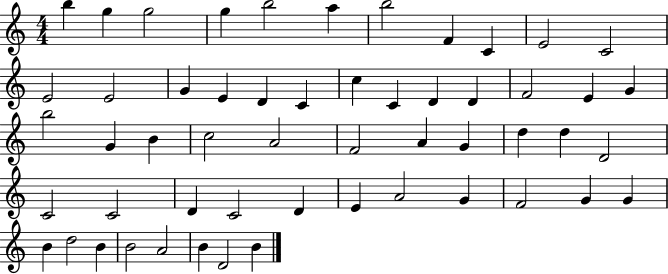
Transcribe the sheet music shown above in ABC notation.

X:1
T:
M:4/4
L:1/8
K:C
b2 g2 g4 | g2 b4 a2 | b4 F2 C2 | E4 C4 |
E4 E4 | G2 E2 D2 C2 | c2 C2 D2 D2 | F4 E2 G2 |
b4 G2 B2 | c4 A4 | F4 A2 G2 | d2 d2 D4 |
C4 C4 | D2 C4 D2 | E2 A4 G2 | F4 G2 G2 |
B2 d4 B2 | B4 A4 | B2 D4 B2 |]